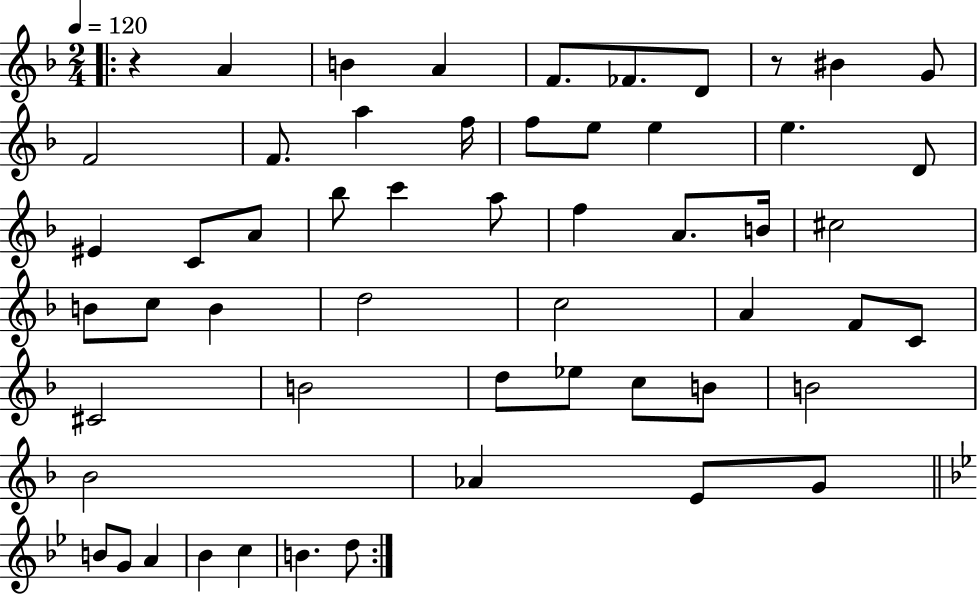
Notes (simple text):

R/q A4/q B4/q A4/q F4/e. Fb4/e. D4/e R/e B#4/q G4/e F4/h F4/e. A5/q F5/s F5/e E5/e E5/q E5/q. D4/e E#4/q C4/e A4/e Bb5/e C6/q A5/e F5/q A4/e. B4/s C#5/h B4/e C5/e B4/q D5/h C5/h A4/q F4/e C4/e C#4/h B4/h D5/e Eb5/e C5/e B4/e B4/h Bb4/h Ab4/q E4/e G4/e B4/e G4/e A4/q Bb4/q C5/q B4/q. D5/e